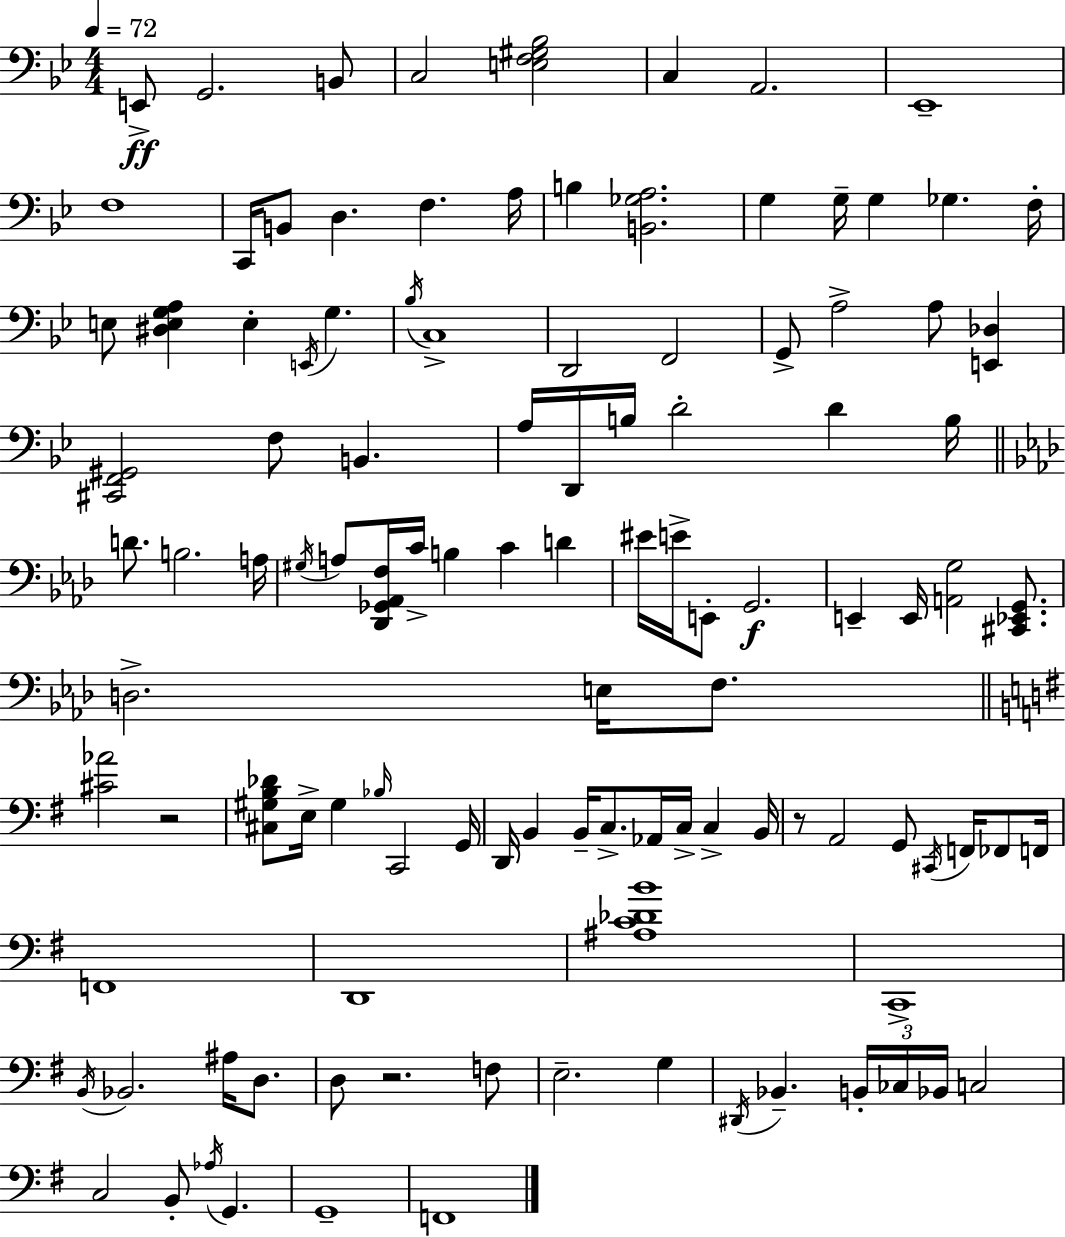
X:1
T:
M:4/4
L:1/8
Q:1/4=72
K:Bb clef=bass
!ff!!accent!=E,, G,,6 =B,, | C,4 [=E,F,^G,B,]4 | C,2 A,,6 | !tenuto!E,,8 |
F,8 | C,,/2 =B,, D,3 F,3 A,/2 | =B,2 [=B,,_G,A,]6 | G,2 !tenuto!G,/2 G,2 _G,3 .F,/2 |
=E, [^D,=E,G,A,]2 .=E,2 {/=E,,/2} G,3 | {/B,/2} !accent!C,8 | D,,4 F,,4 | !accent!G,, !accent!A,4 A, [=E,,_D,]2 |
[^C,,F,,^G,,]4 F, =B,,3 | A,/2 D,,/2 =B,/2 .D4 D2 =B,/2 ||
K:Ab clef=bass
=D3/2 =B,6 =A,/2 | {/^G,/2} =A, [D,,_G,,_A,,F,]/2 !accent!C/2 =B,2 C2 =D2 | ^E/2 !accent!=E/2 .=E,, !f!G,,6 | !tenuto!=E,,2 =E,,/2 [=A,,G,]4 [^C,,_E,,G,,]3/2 |
!accent!=D,6 =E,/2 F,3/2 ||
K:Em clef=bass
[^C_A]4 z4 | [^C,^G,B,_D] !accent!E,/2 ^G,2 {_B,/2} =C,,4 =G,,/2 | D,,/2 B,,2 !tenuto!B,,/2 !accent!C,3/2 _A,,/2 !accent!C,/2 !accent!C,2 B,,/2 | z A,,4 G,, {/^C,,/2} =F,,/2 _F,, =F,,/2 |
=F,,8 | D,,8 | [^A,C_DB]8 | !accent!C,,8 |
{/B,,/2} _B,,6 ^A,/2 D,3/2 | D, z6 =F, | !tenuto!E,6 G,2 | {/^D,,/2} !tenuto!_B,,3 (3.=B,,/2 _C,/2 _B,,/2 =C,4 |
C,4 .B,, {/_A,/2} G,,3 | !tenuto!G,,8 | =F,,8 |]